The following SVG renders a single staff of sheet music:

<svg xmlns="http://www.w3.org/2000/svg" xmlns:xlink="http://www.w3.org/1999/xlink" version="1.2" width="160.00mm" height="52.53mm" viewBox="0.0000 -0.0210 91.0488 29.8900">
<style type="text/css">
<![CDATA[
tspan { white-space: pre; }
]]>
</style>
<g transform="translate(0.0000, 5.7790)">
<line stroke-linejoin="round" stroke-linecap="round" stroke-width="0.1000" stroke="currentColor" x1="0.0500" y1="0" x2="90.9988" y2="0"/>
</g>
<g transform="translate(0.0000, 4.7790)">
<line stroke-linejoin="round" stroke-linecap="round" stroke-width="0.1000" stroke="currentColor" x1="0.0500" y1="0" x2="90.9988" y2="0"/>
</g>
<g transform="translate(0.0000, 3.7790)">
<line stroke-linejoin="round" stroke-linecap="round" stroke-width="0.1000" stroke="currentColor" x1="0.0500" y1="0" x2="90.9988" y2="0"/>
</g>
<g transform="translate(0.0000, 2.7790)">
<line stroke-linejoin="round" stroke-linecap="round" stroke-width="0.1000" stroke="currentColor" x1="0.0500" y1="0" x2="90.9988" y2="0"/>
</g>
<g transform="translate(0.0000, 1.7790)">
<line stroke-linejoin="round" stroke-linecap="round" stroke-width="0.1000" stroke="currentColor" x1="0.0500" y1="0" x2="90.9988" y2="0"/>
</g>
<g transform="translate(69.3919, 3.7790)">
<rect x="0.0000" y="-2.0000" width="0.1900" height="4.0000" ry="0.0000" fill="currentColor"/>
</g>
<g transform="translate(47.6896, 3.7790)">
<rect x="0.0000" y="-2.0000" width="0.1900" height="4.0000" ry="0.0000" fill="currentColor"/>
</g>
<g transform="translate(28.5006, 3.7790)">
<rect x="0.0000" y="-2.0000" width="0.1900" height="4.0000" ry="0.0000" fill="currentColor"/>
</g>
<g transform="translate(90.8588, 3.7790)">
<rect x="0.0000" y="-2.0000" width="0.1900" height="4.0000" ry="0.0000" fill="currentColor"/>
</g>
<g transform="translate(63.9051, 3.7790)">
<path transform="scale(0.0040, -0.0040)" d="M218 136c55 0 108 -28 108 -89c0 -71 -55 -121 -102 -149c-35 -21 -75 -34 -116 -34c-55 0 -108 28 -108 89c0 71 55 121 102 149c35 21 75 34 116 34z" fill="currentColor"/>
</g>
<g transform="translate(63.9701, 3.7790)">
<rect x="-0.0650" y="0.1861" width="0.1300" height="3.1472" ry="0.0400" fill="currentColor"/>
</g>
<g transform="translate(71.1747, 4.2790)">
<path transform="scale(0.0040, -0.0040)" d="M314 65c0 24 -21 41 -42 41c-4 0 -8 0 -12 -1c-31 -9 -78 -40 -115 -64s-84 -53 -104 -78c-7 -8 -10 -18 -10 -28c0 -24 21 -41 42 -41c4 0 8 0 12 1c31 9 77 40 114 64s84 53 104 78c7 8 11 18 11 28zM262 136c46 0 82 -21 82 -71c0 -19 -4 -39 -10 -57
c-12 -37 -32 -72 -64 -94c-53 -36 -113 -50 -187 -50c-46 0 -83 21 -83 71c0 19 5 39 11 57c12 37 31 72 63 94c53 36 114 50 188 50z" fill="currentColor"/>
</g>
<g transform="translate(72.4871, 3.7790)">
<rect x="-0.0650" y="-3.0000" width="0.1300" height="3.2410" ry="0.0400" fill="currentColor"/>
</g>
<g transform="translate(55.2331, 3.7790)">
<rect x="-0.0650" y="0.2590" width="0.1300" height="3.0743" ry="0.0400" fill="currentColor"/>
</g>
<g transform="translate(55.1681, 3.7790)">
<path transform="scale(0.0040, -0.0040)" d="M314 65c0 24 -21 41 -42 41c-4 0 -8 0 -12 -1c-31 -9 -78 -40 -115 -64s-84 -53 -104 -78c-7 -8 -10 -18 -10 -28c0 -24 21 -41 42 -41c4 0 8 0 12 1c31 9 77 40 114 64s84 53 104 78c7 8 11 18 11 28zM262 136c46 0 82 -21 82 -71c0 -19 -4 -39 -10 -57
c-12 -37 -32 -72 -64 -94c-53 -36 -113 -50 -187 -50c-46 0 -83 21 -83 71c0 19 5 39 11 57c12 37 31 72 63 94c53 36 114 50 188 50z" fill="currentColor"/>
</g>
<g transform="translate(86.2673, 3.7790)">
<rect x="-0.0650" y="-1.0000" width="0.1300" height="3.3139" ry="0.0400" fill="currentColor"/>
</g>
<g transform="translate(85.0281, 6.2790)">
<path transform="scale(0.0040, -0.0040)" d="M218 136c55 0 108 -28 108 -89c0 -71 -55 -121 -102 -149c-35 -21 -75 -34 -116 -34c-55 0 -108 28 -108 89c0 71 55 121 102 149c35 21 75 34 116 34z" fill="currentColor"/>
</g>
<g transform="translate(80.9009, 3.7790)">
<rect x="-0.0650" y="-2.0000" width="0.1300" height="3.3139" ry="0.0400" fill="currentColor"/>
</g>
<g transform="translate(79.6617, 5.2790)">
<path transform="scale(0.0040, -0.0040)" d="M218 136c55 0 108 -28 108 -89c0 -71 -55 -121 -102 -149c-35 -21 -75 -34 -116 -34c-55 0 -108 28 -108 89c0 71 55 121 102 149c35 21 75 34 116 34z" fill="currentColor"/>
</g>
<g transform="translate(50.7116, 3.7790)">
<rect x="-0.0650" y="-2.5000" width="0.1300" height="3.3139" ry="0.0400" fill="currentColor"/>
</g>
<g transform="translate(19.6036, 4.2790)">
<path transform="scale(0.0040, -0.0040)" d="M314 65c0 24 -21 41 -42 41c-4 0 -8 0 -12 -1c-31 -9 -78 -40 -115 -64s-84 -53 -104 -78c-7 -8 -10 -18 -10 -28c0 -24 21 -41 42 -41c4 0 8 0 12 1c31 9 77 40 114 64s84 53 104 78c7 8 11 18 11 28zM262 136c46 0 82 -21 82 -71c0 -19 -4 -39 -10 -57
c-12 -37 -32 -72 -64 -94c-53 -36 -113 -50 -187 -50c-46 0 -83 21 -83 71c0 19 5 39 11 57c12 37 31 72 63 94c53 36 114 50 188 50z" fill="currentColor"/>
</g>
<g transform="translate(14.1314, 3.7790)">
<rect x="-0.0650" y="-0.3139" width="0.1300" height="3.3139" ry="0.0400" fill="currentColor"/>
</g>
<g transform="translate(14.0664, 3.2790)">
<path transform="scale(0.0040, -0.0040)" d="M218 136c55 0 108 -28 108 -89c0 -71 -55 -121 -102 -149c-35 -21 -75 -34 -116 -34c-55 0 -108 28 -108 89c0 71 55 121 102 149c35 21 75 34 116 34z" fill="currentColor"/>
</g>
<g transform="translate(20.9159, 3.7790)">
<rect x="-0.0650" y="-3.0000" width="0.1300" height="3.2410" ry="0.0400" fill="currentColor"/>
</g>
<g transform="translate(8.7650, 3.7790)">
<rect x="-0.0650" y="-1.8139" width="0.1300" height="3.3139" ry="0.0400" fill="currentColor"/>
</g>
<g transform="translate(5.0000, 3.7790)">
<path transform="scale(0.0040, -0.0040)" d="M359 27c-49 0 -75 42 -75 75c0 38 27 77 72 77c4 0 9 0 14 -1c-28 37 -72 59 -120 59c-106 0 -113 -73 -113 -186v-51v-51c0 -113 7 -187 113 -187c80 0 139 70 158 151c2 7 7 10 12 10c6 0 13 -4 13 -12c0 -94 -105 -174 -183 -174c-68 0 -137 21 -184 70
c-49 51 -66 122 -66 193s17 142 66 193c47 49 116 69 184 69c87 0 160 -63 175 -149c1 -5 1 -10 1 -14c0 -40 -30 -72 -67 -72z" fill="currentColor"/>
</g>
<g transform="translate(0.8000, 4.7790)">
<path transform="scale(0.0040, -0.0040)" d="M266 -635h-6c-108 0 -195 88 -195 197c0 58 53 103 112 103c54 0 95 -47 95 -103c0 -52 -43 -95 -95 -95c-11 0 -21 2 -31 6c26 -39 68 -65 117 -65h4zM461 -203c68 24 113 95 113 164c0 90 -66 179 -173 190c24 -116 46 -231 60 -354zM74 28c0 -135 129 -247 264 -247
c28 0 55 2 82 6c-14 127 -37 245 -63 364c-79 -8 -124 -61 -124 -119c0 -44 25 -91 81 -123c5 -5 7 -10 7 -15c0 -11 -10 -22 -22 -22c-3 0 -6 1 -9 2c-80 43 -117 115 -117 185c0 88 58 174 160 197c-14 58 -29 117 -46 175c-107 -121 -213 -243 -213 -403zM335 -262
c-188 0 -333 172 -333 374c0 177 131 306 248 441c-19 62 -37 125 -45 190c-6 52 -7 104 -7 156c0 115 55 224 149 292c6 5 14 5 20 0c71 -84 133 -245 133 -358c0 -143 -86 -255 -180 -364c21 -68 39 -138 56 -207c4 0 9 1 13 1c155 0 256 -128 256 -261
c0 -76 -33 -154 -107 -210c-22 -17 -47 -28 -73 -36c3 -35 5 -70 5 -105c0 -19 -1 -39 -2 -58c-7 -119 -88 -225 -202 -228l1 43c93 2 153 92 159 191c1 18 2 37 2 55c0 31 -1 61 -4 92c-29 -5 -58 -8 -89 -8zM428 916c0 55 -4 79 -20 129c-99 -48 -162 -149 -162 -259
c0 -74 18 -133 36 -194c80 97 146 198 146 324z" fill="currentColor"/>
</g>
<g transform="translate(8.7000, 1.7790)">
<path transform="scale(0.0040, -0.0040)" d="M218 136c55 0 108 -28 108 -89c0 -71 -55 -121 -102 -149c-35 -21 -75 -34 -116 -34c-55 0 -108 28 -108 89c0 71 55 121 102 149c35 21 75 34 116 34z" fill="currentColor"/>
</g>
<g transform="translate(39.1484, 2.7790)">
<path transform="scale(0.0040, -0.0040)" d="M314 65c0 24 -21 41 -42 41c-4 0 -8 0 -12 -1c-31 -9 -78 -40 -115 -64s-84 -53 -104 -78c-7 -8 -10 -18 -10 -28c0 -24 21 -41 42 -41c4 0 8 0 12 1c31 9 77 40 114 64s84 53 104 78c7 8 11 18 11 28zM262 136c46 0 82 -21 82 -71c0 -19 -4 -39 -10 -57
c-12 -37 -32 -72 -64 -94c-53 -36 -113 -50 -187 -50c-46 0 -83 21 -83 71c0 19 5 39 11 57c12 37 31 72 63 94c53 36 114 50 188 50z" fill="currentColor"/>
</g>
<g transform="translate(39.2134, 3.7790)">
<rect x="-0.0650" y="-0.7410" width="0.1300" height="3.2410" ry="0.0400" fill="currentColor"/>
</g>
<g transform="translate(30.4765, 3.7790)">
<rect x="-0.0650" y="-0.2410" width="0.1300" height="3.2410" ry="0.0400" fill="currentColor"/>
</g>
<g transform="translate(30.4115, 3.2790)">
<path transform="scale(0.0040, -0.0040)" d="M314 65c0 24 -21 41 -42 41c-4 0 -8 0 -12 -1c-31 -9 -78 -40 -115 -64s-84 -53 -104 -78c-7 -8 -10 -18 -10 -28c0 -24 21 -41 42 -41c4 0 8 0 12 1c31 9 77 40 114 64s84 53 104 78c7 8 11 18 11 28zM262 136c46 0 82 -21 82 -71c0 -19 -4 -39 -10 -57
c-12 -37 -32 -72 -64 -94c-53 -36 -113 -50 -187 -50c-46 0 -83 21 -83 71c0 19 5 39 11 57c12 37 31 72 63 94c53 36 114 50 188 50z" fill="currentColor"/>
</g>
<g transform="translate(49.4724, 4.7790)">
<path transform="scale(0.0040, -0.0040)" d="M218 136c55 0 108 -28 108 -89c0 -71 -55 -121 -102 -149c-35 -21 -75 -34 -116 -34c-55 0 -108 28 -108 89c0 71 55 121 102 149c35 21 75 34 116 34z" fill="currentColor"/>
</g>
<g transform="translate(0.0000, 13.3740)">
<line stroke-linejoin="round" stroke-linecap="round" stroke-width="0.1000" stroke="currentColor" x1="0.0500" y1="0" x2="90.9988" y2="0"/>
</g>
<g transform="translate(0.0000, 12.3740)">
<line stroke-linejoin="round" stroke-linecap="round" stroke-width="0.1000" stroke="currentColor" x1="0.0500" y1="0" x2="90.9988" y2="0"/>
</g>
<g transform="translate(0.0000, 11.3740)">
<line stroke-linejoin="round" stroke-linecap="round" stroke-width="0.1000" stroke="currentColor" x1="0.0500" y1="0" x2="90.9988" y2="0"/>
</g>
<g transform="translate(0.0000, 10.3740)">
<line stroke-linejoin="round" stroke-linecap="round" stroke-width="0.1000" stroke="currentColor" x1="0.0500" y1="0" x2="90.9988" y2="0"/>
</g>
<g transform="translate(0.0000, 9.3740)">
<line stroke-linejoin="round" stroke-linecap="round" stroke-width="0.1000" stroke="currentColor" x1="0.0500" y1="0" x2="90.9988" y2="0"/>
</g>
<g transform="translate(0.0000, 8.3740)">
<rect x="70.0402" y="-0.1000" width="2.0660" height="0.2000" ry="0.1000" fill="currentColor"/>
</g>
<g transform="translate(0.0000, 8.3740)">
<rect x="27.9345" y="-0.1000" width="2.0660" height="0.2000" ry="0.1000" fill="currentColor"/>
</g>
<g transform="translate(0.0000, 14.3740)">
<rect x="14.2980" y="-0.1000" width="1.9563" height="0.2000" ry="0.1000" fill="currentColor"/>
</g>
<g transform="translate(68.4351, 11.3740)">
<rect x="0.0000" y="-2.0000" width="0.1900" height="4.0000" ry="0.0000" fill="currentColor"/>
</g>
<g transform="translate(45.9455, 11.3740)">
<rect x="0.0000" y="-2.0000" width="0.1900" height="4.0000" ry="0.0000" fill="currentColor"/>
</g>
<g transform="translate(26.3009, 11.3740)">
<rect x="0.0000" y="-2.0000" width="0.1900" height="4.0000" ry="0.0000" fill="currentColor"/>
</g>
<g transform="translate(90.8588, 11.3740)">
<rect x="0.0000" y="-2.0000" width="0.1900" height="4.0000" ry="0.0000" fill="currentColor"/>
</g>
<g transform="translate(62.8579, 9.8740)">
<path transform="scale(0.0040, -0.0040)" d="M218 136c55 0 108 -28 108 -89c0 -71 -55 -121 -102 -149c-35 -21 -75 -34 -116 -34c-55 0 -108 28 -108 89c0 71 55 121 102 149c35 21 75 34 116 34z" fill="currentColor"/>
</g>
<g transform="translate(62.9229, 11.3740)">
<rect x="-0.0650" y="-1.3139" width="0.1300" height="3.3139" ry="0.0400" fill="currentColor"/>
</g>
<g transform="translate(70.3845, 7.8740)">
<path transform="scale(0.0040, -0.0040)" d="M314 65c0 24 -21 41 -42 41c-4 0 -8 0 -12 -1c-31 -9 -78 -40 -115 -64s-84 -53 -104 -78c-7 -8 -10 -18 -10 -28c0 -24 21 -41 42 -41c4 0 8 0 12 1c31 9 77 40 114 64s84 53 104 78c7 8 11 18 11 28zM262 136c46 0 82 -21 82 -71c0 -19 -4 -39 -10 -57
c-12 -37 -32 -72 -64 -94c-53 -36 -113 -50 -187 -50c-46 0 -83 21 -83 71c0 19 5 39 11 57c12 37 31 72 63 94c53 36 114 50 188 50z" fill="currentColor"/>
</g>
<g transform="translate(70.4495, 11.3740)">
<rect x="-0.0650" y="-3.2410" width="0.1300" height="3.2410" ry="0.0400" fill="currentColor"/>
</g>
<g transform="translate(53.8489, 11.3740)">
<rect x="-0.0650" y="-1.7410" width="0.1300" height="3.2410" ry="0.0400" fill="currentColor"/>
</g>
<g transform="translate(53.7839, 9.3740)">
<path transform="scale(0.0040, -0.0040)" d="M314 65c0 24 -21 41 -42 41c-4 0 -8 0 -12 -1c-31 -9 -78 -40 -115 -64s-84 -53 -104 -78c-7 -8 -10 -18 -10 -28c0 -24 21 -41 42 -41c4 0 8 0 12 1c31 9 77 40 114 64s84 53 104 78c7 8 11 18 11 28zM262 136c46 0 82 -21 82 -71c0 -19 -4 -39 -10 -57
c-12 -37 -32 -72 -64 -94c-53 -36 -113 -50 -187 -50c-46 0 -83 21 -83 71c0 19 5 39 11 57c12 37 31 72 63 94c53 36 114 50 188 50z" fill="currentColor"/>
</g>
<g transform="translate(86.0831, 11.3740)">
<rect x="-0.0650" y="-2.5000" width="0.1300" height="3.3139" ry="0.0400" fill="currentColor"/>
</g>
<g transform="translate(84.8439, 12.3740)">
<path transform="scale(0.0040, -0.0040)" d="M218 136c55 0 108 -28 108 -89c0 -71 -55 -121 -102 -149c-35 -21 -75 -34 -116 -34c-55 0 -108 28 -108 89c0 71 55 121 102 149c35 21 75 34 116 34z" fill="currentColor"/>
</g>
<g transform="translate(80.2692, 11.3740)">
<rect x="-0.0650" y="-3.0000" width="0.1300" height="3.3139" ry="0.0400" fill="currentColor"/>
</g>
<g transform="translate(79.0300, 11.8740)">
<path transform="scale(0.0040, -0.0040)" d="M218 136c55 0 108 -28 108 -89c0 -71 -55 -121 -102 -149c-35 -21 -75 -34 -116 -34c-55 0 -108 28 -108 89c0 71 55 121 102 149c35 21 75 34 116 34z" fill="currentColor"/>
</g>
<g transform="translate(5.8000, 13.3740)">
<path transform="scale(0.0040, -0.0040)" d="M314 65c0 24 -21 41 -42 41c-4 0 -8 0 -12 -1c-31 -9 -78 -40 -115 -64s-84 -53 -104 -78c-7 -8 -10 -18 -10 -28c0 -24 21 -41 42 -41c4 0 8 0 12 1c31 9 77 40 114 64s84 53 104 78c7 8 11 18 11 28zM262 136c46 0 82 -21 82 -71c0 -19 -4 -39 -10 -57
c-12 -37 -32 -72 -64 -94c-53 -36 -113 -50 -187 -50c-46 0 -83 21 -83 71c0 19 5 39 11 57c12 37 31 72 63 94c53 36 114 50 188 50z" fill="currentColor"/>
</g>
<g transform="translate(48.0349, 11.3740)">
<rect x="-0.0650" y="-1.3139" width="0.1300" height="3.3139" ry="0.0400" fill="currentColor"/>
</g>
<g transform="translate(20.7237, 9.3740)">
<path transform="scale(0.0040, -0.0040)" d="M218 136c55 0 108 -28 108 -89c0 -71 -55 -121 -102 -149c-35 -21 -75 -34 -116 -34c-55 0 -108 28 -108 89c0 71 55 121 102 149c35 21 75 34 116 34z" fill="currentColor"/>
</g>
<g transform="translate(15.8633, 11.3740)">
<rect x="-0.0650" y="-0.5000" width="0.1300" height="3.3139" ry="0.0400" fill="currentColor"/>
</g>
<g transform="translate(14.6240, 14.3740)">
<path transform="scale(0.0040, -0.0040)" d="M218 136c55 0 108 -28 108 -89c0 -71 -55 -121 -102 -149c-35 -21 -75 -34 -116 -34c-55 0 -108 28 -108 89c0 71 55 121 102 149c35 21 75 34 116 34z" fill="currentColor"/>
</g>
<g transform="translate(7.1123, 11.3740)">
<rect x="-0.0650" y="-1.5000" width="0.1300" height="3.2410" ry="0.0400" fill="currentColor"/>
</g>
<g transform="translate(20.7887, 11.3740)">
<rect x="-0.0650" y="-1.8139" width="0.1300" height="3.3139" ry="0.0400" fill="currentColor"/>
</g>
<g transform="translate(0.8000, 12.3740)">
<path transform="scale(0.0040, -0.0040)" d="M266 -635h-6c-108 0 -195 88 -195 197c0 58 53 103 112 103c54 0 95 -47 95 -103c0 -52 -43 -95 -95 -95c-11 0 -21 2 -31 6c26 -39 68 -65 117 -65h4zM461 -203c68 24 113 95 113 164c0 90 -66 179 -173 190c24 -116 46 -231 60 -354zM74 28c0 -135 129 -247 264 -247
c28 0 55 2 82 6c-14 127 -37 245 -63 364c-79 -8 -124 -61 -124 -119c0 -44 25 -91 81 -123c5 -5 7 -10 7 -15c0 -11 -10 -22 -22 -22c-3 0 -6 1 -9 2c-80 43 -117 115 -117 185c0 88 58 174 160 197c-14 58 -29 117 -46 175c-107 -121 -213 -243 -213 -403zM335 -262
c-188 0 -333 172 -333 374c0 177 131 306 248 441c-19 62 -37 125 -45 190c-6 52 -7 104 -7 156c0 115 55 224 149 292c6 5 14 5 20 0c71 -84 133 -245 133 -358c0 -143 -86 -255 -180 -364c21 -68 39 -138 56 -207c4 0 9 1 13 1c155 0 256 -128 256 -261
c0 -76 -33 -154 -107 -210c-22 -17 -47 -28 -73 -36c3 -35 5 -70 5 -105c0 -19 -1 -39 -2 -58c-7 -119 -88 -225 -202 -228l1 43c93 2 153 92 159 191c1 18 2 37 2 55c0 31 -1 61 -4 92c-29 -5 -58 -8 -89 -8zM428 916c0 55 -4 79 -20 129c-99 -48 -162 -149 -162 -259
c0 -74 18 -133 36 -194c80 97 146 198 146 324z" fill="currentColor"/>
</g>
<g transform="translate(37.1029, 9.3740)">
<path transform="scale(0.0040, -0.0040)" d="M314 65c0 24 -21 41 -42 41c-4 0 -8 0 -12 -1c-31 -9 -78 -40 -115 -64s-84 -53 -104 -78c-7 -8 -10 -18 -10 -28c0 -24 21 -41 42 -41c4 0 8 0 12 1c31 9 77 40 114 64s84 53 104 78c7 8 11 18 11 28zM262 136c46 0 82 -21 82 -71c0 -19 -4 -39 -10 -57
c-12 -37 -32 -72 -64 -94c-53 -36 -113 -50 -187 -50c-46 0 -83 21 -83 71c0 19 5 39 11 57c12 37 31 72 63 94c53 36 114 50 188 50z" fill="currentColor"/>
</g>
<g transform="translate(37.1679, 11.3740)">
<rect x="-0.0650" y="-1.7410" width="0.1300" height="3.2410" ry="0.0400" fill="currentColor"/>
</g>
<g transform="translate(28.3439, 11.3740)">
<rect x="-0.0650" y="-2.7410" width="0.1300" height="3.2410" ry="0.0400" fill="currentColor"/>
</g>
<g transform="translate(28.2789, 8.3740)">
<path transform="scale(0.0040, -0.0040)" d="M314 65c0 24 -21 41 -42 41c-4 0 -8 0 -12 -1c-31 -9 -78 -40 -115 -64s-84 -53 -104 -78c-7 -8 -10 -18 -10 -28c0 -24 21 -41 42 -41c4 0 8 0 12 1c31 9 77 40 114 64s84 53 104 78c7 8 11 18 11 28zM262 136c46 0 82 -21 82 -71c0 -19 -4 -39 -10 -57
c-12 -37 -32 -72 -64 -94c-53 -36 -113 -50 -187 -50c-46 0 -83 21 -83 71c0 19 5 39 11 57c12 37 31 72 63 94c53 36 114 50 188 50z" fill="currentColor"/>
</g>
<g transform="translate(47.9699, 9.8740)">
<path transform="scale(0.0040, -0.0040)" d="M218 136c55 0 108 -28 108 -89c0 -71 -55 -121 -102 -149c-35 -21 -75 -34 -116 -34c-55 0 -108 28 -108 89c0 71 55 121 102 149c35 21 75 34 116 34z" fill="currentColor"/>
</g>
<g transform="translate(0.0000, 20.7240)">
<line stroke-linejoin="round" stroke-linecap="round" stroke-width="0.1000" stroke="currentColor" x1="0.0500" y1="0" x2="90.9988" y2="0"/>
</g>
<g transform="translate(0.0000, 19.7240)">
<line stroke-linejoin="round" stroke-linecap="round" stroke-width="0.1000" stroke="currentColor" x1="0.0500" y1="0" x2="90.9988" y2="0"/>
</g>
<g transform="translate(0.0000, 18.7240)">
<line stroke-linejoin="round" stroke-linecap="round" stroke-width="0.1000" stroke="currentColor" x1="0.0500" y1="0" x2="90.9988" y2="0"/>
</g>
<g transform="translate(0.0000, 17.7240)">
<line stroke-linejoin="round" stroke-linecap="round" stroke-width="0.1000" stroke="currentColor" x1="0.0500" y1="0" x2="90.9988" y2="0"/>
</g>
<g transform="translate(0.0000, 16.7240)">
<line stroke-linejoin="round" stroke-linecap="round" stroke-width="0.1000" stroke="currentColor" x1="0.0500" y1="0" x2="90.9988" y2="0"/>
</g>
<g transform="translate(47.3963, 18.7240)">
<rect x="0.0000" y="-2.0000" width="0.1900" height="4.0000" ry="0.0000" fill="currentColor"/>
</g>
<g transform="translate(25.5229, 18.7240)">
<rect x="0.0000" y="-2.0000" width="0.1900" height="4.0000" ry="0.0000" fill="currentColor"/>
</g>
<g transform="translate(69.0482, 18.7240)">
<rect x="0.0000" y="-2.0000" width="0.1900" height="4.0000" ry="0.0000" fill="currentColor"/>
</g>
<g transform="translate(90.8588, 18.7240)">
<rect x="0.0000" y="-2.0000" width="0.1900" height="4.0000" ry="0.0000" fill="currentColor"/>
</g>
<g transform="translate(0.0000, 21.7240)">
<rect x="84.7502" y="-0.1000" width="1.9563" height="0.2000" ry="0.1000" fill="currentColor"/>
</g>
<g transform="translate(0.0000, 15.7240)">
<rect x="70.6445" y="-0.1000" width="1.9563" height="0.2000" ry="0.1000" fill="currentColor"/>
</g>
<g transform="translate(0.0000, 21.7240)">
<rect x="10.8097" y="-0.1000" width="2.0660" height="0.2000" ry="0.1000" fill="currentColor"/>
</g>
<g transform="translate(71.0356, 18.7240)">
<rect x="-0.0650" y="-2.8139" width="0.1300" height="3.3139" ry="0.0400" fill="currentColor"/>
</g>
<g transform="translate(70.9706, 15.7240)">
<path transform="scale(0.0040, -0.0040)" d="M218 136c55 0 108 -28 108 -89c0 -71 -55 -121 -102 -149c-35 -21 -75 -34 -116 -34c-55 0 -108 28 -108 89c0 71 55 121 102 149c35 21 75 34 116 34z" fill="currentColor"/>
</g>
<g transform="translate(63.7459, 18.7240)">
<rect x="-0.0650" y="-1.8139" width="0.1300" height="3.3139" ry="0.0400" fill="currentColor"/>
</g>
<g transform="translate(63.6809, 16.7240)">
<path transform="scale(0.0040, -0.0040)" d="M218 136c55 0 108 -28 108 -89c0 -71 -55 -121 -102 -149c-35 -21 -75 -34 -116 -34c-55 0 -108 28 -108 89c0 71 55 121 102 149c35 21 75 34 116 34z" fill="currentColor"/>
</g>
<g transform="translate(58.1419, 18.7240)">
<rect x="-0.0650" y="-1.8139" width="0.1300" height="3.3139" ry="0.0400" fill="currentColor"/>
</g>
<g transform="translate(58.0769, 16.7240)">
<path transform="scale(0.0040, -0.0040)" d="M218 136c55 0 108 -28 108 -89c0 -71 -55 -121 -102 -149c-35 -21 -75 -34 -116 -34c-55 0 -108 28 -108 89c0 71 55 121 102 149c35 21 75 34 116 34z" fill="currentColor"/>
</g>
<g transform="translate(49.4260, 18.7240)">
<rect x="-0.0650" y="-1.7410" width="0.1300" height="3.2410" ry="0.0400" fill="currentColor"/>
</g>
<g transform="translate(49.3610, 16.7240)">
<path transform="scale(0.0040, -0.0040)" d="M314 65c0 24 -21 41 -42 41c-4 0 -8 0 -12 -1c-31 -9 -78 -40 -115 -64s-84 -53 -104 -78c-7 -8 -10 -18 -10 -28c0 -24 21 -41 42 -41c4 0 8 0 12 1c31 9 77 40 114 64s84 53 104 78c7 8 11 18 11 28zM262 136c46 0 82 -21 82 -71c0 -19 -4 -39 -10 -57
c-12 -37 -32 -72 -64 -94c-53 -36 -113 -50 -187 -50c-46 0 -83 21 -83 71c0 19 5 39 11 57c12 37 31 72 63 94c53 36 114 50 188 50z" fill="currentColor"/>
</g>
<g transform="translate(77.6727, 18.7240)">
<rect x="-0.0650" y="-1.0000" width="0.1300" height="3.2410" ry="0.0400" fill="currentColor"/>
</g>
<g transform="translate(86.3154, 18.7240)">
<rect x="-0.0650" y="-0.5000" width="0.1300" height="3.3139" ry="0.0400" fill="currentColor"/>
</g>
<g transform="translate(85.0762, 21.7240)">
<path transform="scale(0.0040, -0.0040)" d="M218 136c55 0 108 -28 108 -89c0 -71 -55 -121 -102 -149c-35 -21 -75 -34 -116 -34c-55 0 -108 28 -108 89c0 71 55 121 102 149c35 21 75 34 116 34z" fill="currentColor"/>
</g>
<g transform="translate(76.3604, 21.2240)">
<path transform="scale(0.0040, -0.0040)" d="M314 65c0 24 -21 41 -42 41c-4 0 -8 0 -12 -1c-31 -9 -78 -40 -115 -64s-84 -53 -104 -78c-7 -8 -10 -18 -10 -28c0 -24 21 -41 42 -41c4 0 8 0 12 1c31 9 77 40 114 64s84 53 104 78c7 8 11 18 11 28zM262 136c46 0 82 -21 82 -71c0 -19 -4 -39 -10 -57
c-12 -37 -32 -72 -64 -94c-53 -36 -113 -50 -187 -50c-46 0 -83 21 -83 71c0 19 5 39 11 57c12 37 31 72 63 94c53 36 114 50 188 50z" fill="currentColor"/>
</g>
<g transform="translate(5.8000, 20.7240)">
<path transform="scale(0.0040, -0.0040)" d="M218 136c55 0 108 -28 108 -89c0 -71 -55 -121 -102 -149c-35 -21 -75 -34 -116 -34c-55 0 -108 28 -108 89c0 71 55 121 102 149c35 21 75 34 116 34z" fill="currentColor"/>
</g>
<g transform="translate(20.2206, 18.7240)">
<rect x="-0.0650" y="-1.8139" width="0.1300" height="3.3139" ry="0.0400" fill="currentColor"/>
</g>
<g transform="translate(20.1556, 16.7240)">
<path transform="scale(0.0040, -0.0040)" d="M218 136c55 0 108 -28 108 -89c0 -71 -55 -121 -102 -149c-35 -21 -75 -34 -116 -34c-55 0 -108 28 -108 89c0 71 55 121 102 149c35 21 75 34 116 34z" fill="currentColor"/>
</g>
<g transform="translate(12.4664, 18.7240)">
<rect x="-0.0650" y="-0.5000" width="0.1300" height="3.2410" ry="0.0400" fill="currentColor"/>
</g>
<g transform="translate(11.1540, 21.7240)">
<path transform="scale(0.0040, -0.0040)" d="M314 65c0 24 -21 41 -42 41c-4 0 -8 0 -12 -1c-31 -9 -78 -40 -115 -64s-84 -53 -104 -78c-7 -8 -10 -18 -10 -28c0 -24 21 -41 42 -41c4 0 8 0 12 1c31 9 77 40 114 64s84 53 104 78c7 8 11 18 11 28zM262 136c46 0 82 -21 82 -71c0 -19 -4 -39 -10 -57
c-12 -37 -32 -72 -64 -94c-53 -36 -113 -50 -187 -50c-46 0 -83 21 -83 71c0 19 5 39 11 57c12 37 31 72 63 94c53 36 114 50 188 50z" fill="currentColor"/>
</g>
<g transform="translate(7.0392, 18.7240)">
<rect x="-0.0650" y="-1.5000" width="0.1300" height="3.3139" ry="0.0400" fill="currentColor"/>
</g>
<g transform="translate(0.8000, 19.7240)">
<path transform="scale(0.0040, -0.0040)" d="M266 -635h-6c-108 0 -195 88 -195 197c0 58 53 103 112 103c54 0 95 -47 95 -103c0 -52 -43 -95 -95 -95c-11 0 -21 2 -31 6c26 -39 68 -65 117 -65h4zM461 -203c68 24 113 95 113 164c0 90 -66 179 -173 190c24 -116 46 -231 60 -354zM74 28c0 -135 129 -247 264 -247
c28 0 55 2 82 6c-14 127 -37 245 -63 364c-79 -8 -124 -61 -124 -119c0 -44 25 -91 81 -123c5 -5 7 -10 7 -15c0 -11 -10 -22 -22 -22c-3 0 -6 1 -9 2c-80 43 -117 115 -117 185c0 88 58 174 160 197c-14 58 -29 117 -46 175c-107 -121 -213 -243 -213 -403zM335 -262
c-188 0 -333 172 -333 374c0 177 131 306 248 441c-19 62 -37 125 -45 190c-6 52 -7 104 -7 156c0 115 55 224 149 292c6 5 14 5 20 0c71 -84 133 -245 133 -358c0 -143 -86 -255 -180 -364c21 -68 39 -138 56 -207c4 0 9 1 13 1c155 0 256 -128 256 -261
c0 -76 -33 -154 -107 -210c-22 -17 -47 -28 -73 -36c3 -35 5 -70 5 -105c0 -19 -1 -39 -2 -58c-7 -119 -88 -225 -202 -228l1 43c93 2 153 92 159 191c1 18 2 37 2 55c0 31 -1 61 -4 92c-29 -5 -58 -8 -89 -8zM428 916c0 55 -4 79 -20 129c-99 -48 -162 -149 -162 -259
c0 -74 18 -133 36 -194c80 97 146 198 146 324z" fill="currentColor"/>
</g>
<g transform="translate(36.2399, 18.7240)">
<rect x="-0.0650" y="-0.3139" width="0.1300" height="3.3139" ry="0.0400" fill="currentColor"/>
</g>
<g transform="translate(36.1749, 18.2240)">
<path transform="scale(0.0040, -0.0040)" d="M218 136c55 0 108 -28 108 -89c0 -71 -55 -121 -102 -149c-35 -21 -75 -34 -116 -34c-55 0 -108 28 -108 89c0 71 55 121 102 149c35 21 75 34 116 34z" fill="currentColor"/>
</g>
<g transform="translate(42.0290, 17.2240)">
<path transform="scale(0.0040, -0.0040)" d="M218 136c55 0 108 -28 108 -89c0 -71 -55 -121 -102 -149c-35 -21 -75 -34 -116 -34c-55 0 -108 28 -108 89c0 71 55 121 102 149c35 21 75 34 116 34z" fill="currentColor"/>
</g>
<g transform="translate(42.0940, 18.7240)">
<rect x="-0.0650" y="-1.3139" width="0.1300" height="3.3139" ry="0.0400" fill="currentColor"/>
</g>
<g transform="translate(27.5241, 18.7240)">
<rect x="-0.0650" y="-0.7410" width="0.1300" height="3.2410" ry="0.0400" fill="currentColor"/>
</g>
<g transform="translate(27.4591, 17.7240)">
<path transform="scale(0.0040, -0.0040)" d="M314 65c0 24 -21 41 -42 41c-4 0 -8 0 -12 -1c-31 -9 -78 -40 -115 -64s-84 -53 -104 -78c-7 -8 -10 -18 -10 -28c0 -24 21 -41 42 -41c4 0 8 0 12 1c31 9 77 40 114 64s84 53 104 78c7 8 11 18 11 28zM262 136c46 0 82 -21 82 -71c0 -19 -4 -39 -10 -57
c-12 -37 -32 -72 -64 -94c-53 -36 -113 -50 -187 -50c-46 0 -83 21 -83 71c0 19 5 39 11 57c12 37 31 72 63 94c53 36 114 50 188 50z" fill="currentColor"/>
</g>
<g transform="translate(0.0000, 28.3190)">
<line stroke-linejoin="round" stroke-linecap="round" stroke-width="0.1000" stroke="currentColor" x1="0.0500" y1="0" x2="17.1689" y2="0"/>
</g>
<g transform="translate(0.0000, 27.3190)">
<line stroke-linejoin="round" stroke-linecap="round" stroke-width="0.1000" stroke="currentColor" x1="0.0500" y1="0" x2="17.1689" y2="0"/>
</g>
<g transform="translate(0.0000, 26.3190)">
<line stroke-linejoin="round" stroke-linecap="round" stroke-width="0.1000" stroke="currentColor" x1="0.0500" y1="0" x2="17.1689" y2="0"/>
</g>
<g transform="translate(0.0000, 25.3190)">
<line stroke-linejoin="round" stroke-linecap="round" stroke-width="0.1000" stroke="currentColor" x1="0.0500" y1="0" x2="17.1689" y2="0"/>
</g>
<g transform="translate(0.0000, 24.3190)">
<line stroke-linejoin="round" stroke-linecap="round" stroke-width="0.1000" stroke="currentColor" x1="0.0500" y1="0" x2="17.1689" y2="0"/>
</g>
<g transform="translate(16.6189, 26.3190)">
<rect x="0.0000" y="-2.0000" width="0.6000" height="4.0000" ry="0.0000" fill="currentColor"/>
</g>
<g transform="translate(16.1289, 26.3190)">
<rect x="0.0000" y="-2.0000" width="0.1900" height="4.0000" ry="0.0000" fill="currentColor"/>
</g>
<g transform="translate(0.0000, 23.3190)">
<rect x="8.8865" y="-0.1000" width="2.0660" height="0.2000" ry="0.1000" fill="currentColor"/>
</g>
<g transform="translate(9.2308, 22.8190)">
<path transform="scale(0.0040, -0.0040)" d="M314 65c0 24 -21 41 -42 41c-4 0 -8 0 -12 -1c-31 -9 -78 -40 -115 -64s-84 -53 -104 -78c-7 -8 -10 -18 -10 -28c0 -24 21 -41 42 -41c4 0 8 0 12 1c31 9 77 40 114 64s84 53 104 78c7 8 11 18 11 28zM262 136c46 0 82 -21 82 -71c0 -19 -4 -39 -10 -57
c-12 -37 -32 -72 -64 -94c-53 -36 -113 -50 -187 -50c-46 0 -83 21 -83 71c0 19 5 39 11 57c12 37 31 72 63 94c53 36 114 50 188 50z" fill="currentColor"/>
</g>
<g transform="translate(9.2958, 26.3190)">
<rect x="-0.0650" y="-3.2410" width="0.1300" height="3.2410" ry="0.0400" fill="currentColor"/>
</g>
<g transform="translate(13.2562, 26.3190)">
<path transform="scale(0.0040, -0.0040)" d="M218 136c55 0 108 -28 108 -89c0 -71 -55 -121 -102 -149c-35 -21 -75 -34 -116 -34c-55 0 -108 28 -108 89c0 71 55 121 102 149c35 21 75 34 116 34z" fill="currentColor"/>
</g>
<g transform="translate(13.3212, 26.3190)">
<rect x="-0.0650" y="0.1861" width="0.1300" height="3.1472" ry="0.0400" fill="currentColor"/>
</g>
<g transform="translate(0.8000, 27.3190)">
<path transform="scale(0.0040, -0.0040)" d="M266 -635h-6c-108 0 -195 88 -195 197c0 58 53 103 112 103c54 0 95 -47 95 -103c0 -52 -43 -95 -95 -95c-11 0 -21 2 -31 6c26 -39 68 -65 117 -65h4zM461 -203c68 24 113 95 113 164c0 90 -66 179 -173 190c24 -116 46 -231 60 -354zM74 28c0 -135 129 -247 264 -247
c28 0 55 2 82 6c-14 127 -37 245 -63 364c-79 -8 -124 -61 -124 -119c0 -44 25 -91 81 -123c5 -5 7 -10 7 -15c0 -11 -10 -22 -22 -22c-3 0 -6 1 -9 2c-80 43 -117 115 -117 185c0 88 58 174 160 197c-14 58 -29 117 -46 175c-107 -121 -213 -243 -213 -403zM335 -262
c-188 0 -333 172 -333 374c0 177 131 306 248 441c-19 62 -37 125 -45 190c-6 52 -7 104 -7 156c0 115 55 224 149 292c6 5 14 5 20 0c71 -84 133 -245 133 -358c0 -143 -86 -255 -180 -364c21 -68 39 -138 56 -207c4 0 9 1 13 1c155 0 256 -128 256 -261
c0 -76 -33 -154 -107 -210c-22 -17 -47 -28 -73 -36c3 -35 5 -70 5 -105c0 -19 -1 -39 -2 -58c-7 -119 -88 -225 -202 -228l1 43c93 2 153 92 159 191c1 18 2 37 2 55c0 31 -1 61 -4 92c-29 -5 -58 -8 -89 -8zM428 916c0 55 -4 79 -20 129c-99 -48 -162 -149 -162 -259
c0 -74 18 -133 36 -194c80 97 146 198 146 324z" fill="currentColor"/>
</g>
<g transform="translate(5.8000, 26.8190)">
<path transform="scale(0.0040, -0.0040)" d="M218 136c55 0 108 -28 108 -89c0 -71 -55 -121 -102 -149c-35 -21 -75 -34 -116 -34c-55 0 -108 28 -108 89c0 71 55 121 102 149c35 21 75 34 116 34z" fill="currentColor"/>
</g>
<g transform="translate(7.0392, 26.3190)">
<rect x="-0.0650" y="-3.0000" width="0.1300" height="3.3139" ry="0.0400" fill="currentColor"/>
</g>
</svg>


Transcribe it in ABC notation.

X:1
T:
M:C
L:1/8
K:C
f2 c2 A4 | c4 d4 | G2 B4 B2 | A4 F2 D2 |
E4 C2 f2 | a4 f4 | e2 f4 e2 | b4 A2 G2 |
E2 C4 f2 | d4 c2 e2 | f4 f2 f2 | a2 D4 C2 |
A2 b4 B2 |]